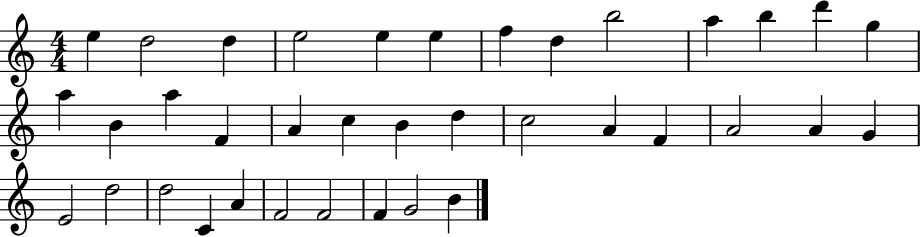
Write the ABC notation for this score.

X:1
T:
M:4/4
L:1/8
K:C
e2 d4 d2 | e4 e2 e2 | f2 d2 b4 | a2 b2 d'2 g2 |
a2 B2 a2 F2 | A2 c2 B2 d2 | c4 A2 F2 | A4 A2 G2 |
E4 d4 | d4 C2 A2 | F4 F4 | F2 G4 B2 |]